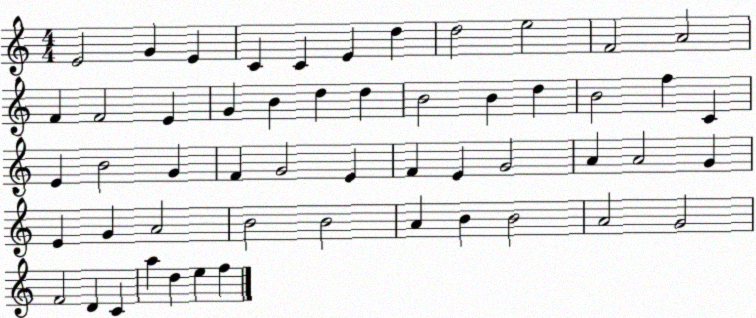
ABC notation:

X:1
T:
M:4/4
L:1/8
K:C
E4 G2 E2 | C2 C2 E2 d2 | d4 e4 | F4 A4 |
F2 F4 E2 | G2 B2 d2 d2 | B4 B2 d2 | B4 f2 C2 |
E2 B4 G2 | F2 G4 E2 | F2 E2 G4 | A2 A4 G2 |
E2 G2 A4 | B4 B4 | A2 B2 B4 | A4 G4 |
F4 D2 C2 | a2 d2 e2 f2 |]